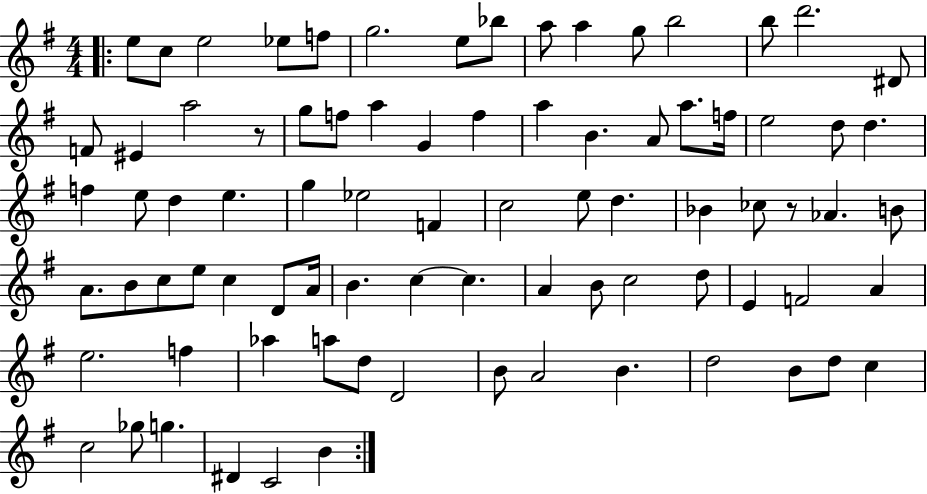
E5/e C5/e E5/h Eb5/e F5/e G5/h. E5/e Bb5/e A5/e A5/q G5/e B5/h B5/e D6/h. D#4/e F4/e E#4/q A5/h R/e G5/e F5/e A5/q G4/q F5/q A5/q B4/q. A4/e A5/e. F5/s E5/h D5/e D5/q. F5/q E5/e D5/q E5/q. G5/q Eb5/h F4/q C5/h E5/e D5/q. Bb4/q Cb5/e R/e Ab4/q. B4/e A4/e. B4/e C5/e E5/e C5/q D4/e A4/s B4/q. C5/q C5/q. A4/q B4/e C5/h D5/e E4/q F4/h A4/q E5/h. F5/q Ab5/q A5/e D5/e D4/h B4/e A4/h B4/q. D5/h B4/e D5/e C5/q C5/h Gb5/e G5/q. D#4/q C4/h B4/q